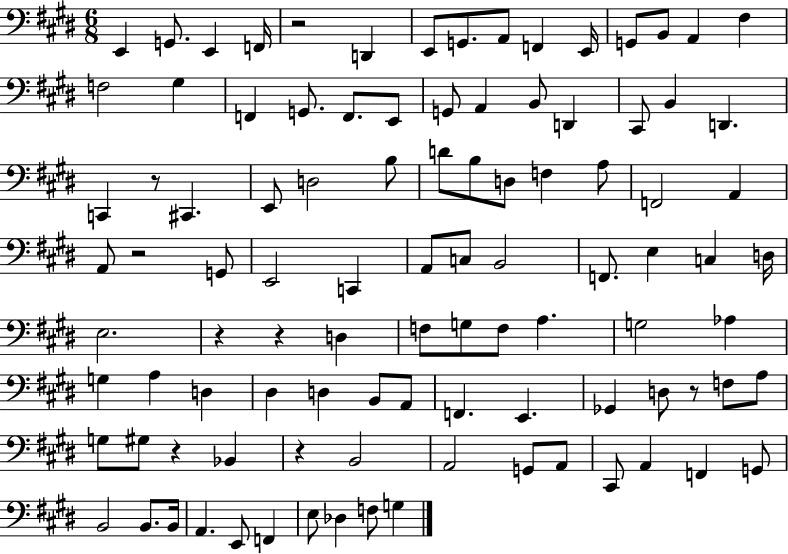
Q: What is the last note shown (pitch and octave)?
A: G3